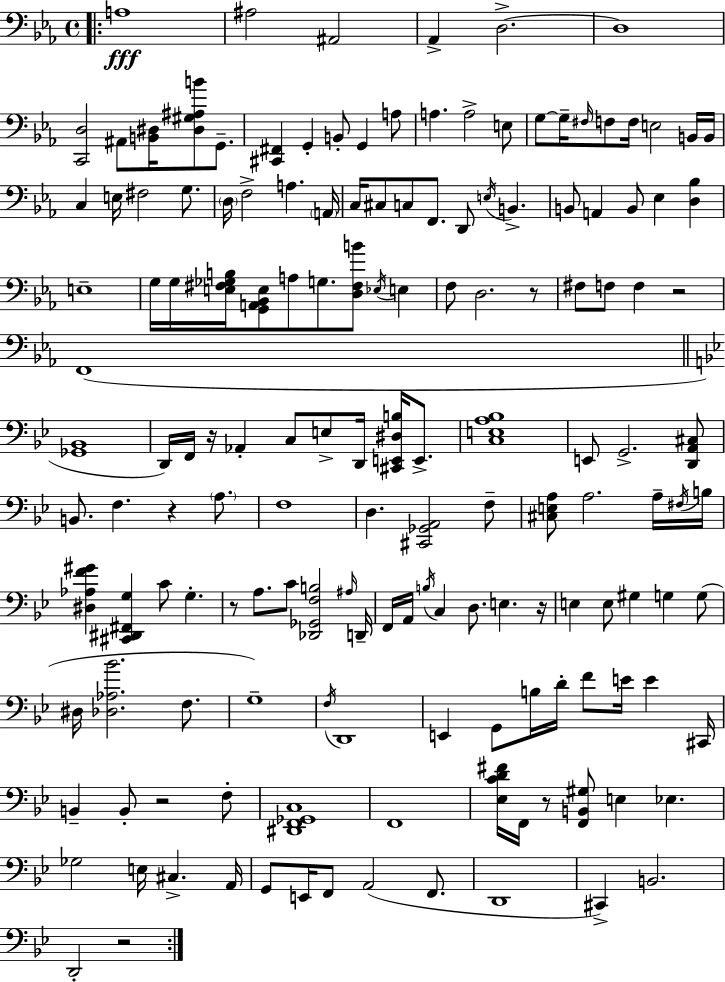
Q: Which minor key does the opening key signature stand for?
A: C minor